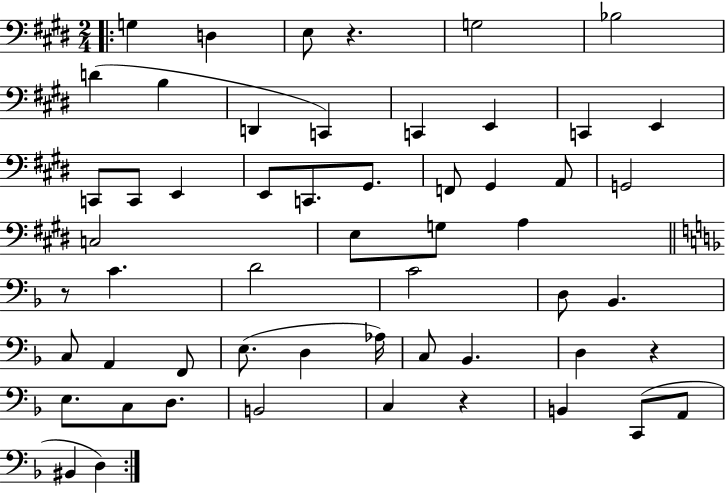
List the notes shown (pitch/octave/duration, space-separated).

G3/q D3/q E3/e R/q. G3/h Bb3/h D4/q B3/q D2/q C2/q C2/q E2/q C2/q E2/q C2/e C2/e E2/q E2/e C2/e. G#2/e. F2/e G#2/q A2/e G2/h C3/h E3/e G3/e A3/q R/e C4/q. D4/h C4/h D3/e Bb2/q. C3/e A2/q F2/e E3/e. D3/q Ab3/s C3/e Bb2/q. D3/q R/q E3/e. C3/e D3/e. B2/h C3/q R/q B2/q C2/e A2/e B#2/q D3/q